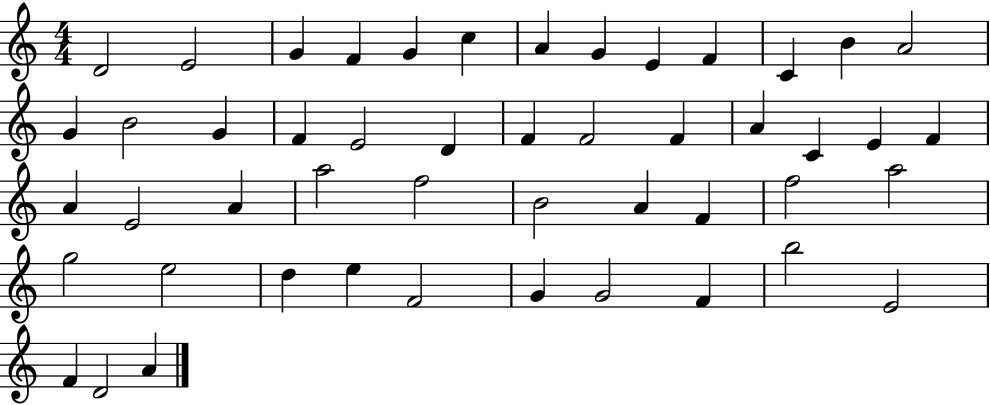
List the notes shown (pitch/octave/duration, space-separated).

D4/h E4/h G4/q F4/q G4/q C5/q A4/q G4/q E4/q F4/q C4/q B4/q A4/h G4/q B4/h G4/q F4/q E4/h D4/q F4/q F4/h F4/q A4/q C4/q E4/q F4/q A4/q E4/h A4/q A5/h F5/h B4/h A4/q F4/q F5/h A5/h G5/h E5/h D5/q E5/q F4/h G4/q G4/h F4/q B5/h E4/h F4/q D4/h A4/q